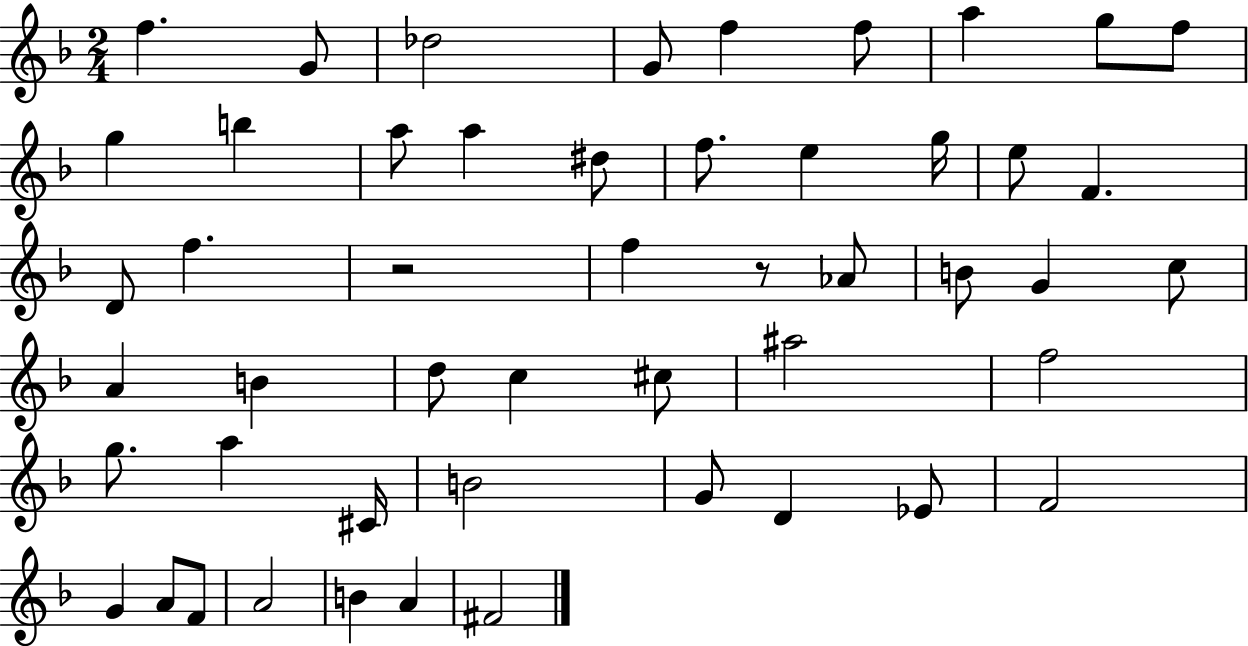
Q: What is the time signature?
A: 2/4